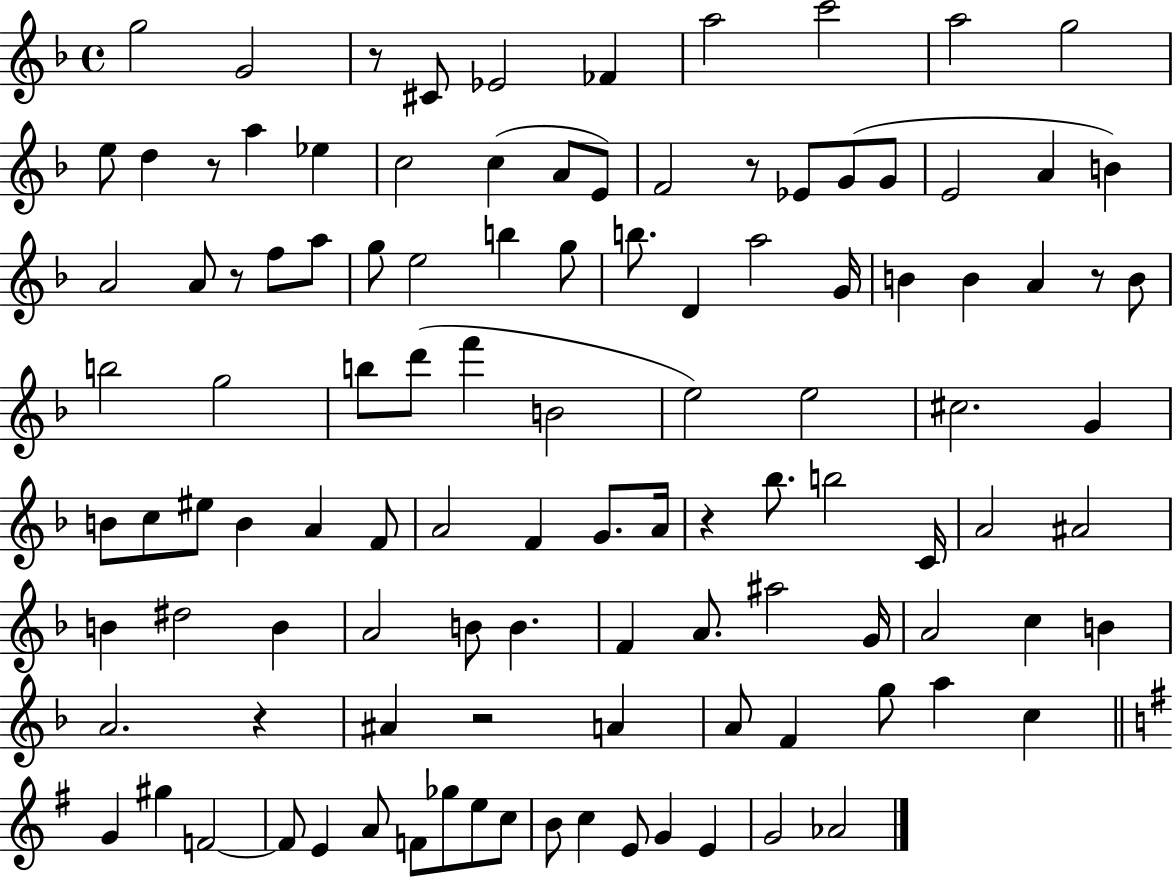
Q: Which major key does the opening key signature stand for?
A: F major